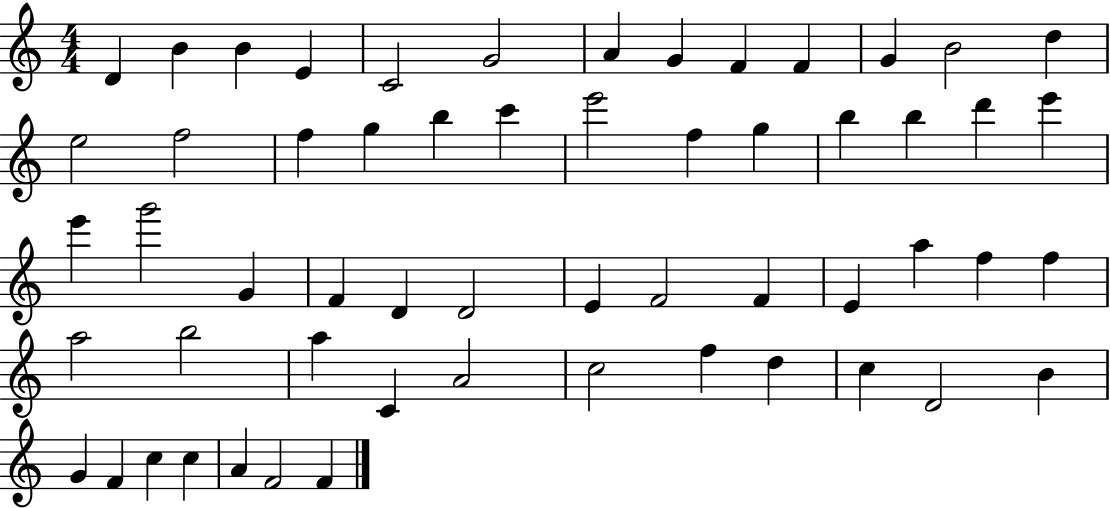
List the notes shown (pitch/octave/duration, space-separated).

D4/q B4/q B4/q E4/q C4/h G4/h A4/q G4/q F4/q F4/q G4/q B4/h D5/q E5/h F5/h F5/q G5/q B5/q C6/q E6/h F5/q G5/q B5/q B5/q D6/q E6/q E6/q G6/h G4/q F4/q D4/q D4/h E4/q F4/h F4/q E4/q A5/q F5/q F5/q A5/h B5/h A5/q C4/q A4/h C5/h F5/q D5/q C5/q D4/h B4/q G4/q F4/q C5/q C5/q A4/q F4/h F4/q